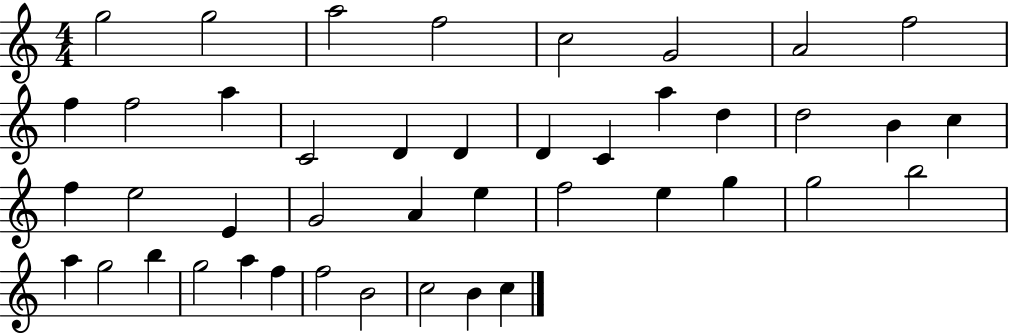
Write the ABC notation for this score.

X:1
T:
M:4/4
L:1/8
K:C
g4 g4 | a4 f4 | c4 G4 | A4 f4 |
f2 f4 a2 | C4 D2 D2 | D2 C2 a2 d2 | d4 B2 c2 |
f2 e4 E2 | G4 A2 e2 | f4 e2 g2 | g4 b4 |
a2 g4 b2 | g4 a2 f2 | f4 B4 | c4 B2 c2 |]